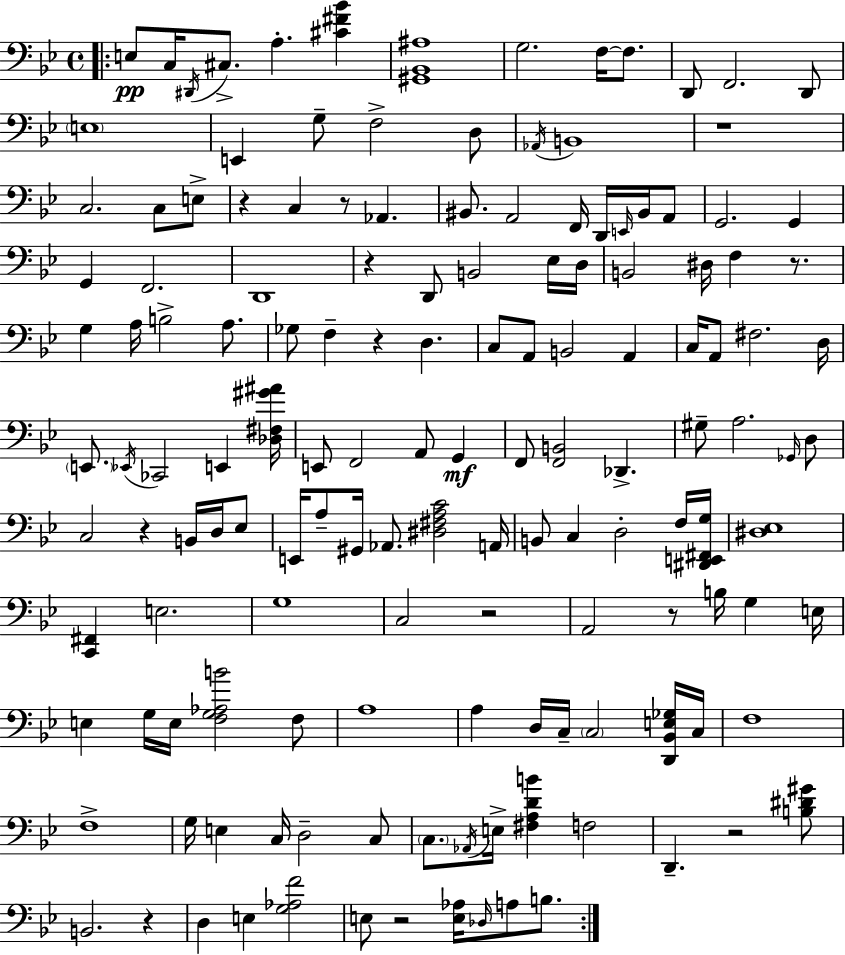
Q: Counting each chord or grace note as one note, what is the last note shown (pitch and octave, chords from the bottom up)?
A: B3